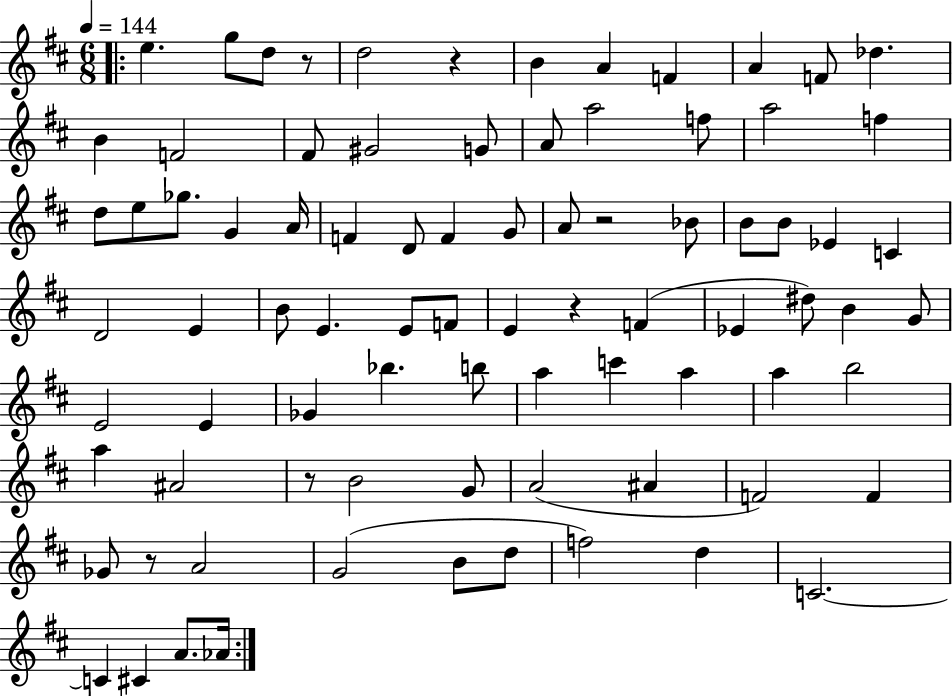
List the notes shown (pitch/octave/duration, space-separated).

E5/q. G5/e D5/e R/e D5/h R/q B4/q A4/q F4/q A4/q F4/e Db5/q. B4/q F4/h F#4/e G#4/h G4/e A4/e A5/h F5/e A5/h F5/q D5/e E5/e Gb5/e. G4/q A4/s F4/q D4/e F4/q G4/e A4/e R/h Bb4/e B4/e B4/e Eb4/q C4/q D4/h E4/q B4/e E4/q. E4/e F4/e E4/q R/q F4/q Eb4/q D#5/e B4/q G4/e E4/h E4/q Gb4/q Bb5/q. B5/e A5/q C6/q A5/q A5/q B5/h A5/q A#4/h R/e B4/h G4/e A4/h A#4/q F4/h F4/q Gb4/e R/e A4/h G4/h B4/e D5/e F5/h D5/q C4/h. C4/q C#4/q A4/e. Ab4/s